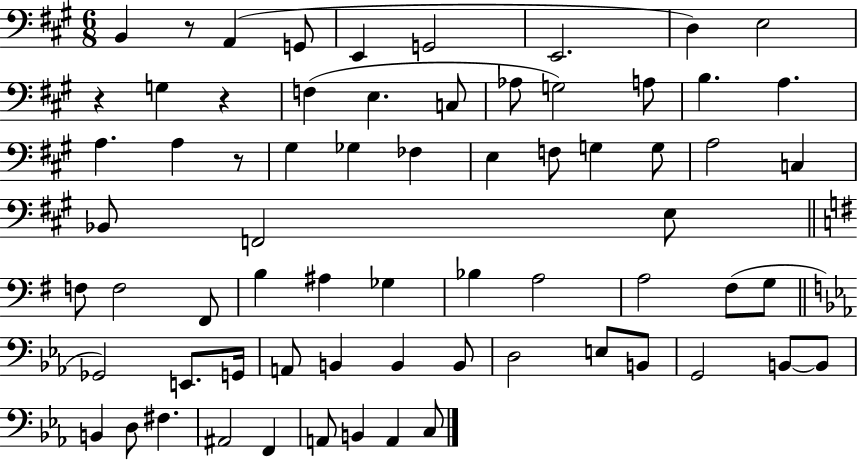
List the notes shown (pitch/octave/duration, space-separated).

B2/q R/e A2/q G2/e E2/q G2/h E2/h. D3/q E3/h R/q G3/q R/q F3/q E3/q. C3/e Ab3/e G3/h A3/e B3/q. A3/q. A3/q. A3/q R/e G#3/q Gb3/q Fb3/q E3/q F3/e G3/q G3/e A3/h C3/q Bb2/e F2/h E3/e F3/e F3/h F#2/e B3/q A#3/q Gb3/q Bb3/q A3/h A3/h F#3/e G3/e Gb2/h E2/e. G2/s A2/e B2/q B2/q B2/e D3/h E3/e B2/e G2/h B2/e B2/e B2/q D3/e F#3/q. A#2/h F2/q A2/e B2/q A2/q C3/e